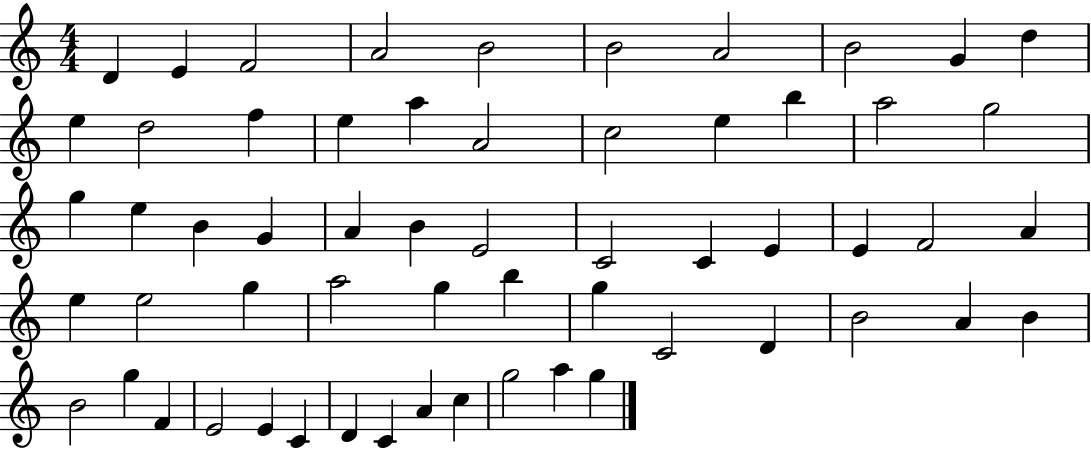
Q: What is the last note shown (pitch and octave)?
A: G5